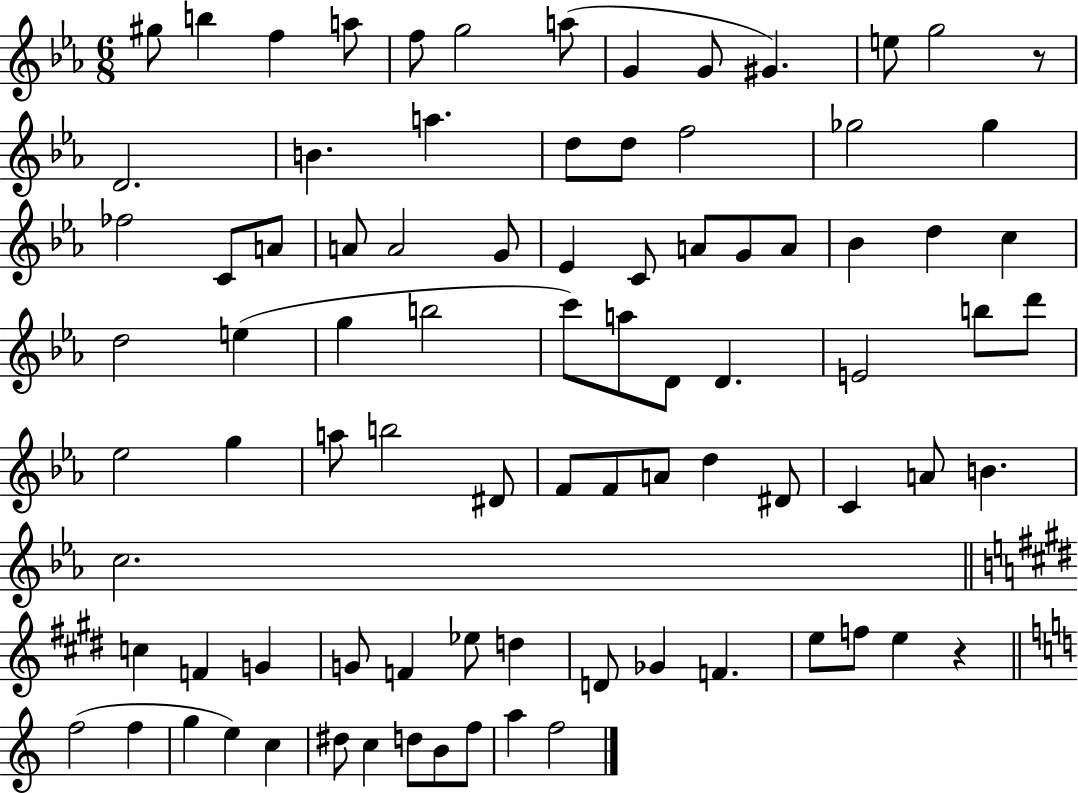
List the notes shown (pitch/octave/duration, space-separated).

G#5/e B5/q F5/q A5/e F5/e G5/h A5/e G4/q G4/e G#4/q. E5/e G5/h R/e D4/h. B4/q. A5/q. D5/e D5/e F5/h Gb5/h Gb5/q Fb5/h C4/e A4/e A4/e A4/h G4/e Eb4/q C4/e A4/e G4/e A4/e Bb4/q D5/q C5/q D5/h E5/q G5/q B5/h C6/e A5/e D4/e D4/q. E4/h B5/e D6/e Eb5/h G5/q A5/e B5/h D#4/e F4/e F4/e A4/e D5/q D#4/e C4/q A4/e B4/q. C5/h. C5/q F4/q G4/q G4/e F4/q Eb5/e D5/q D4/e Gb4/q F4/q. E5/e F5/e E5/q R/q F5/h F5/q G5/q E5/q C5/q D#5/e C5/q D5/e B4/e F5/e A5/q F5/h